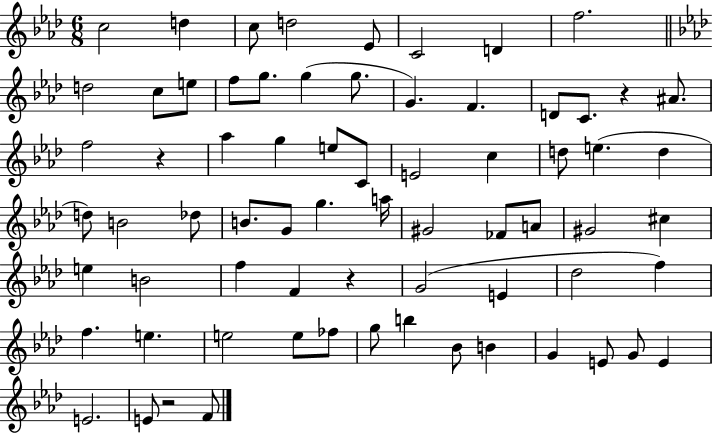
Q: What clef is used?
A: treble